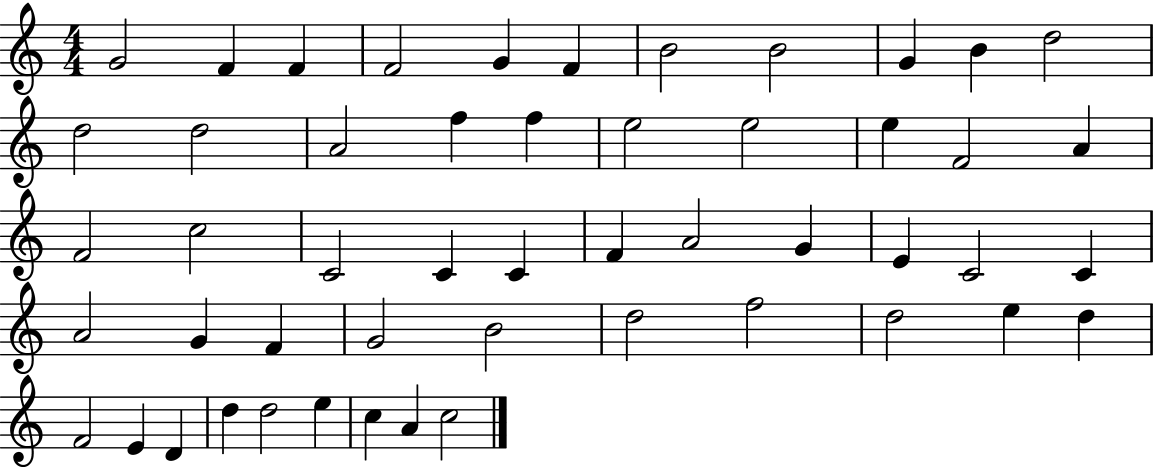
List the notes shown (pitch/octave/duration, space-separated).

G4/h F4/q F4/q F4/h G4/q F4/q B4/h B4/h G4/q B4/q D5/h D5/h D5/h A4/h F5/q F5/q E5/h E5/h E5/q F4/h A4/q F4/h C5/h C4/h C4/q C4/q F4/q A4/h G4/q E4/q C4/h C4/q A4/h G4/q F4/q G4/h B4/h D5/h F5/h D5/h E5/q D5/q F4/h E4/q D4/q D5/q D5/h E5/q C5/q A4/q C5/h